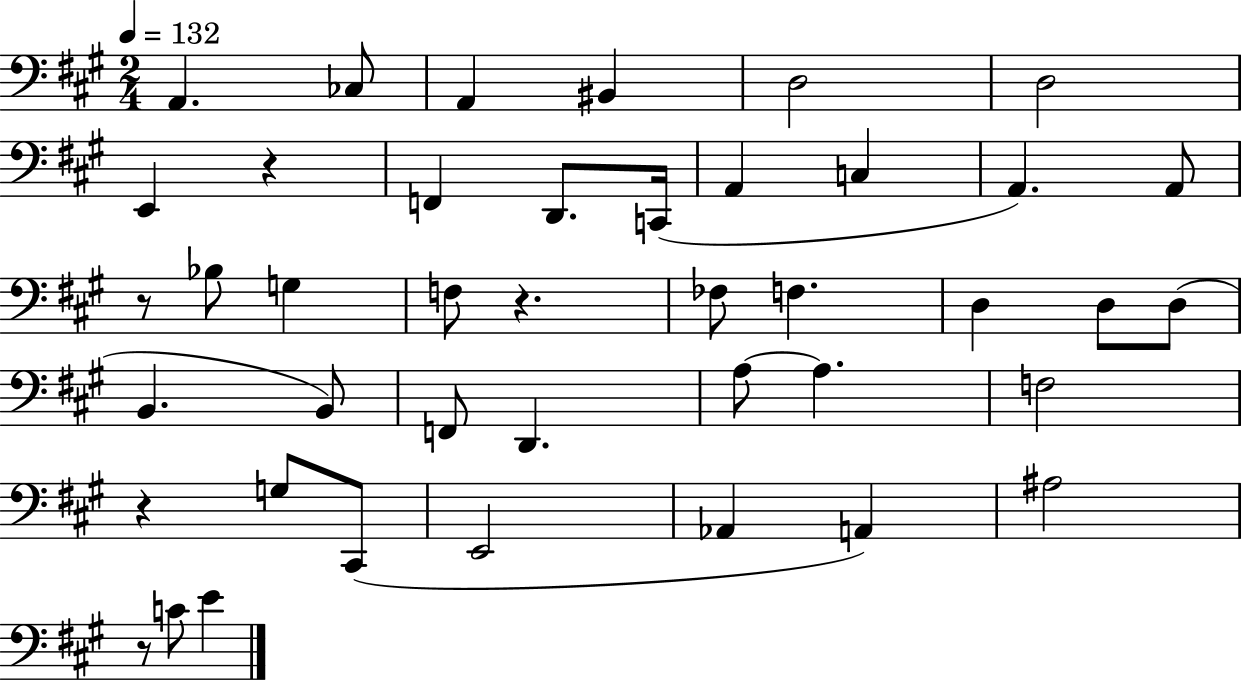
{
  \clef bass
  \numericTimeSignature
  \time 2/4
  \key a \major
  \tempo 4 = 132
  a,4. ces8 | a,4 bis,4 | d2 | d2 | \break e,4 r4 | f,4 d,8. c,16( | a,4 c4 | a,4.) a,8 | \break r8 bes8 g4 | f8 r4. | fes8 f4. | d4 d8 d8( | \break b,4. b,8) | f,8 d,4. | a8~ a4. | f2 | \break r4 g8 cis,8( | e,2 | aes,4 a,4) | ais2 | \break r8 c'8 e'4 | \bar "|."
}